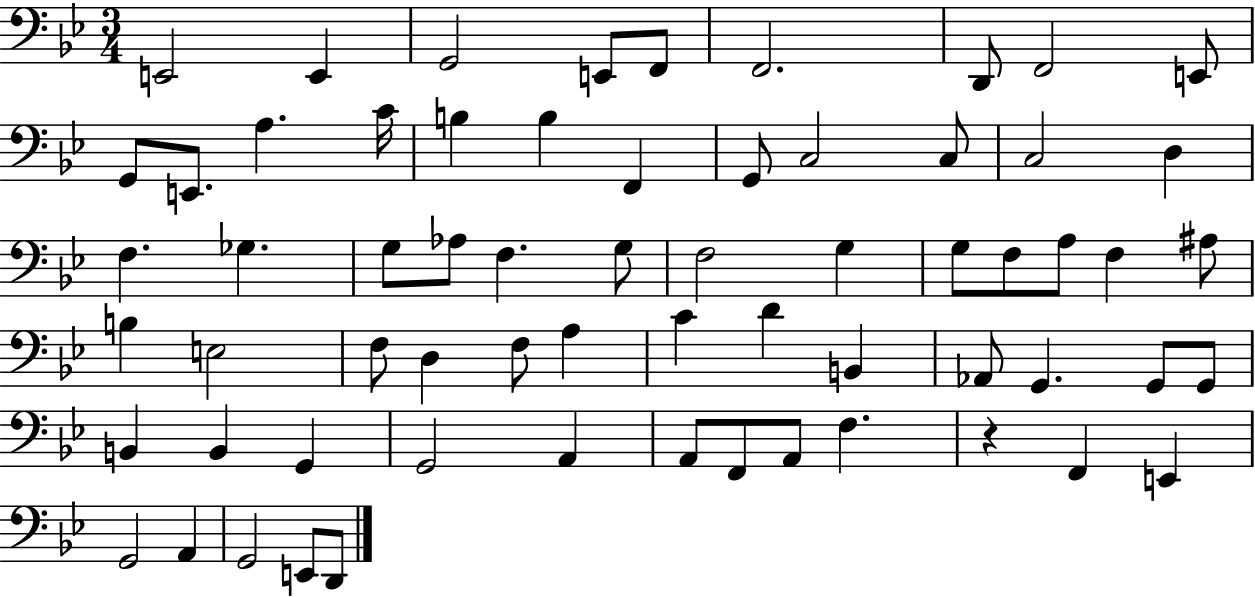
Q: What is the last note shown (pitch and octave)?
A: D2